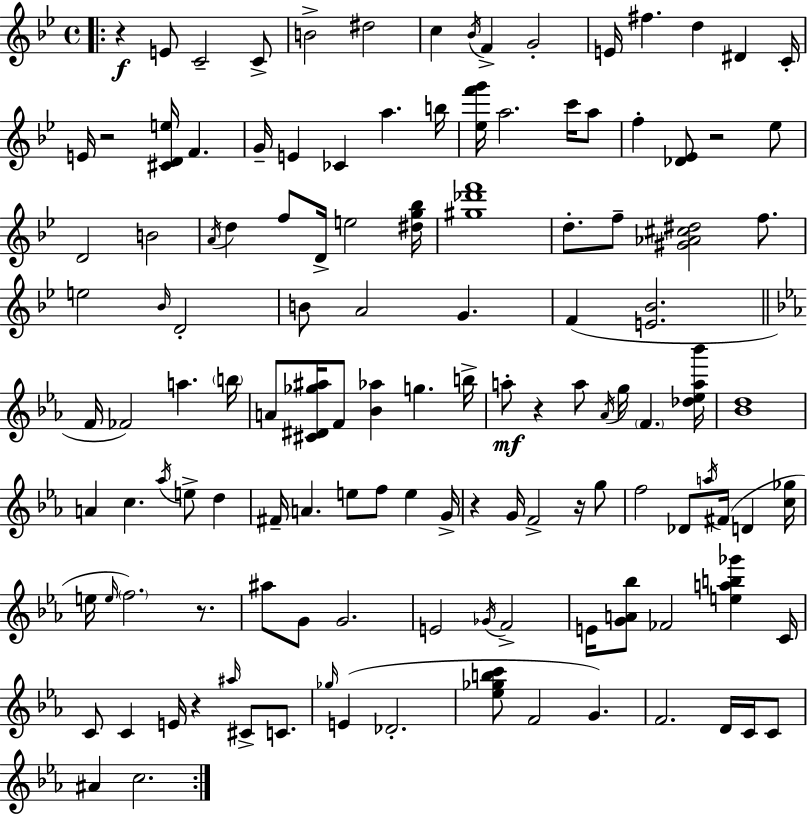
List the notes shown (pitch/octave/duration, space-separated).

R/q E4/e C4/h C4/e B4/h D#5/h C5/q {Bb4/s} F4/q G4/h E4/s F#5/q. D5/q D#4/q C4/s E4/s R/h [C#4,D4,E5]/s F4/q. G4/s E4/q Cb4/q A5/q. B5/s [Eb5,F6,G6]/s A5/h. C6/s A5/e F5/q [Db4,Eb4]/e R/h Eb5/e D4/h B4/h {A4/s} D5/q F5/e D4/s E5/h [D#5,G5,Bb5]/s [G#5,Db6,F6]/w D5/e. F5/e [G#4,Ab4,C#5,D#5]/h F5/e. E5/h {Bb4/s} D4/h B4/e A4/h G4/q. F4/q [E4,Bb4]/h. F4/s Fb4/h A5/q. B5/s A4/e [C#4,D#4,Gb5,A#5]/s F4/e [Bb4,Ab5]/q G5/q. B5/s A5/e R/q A5/e {Ab4/s} G5/s F4/q. [Db5,Eb5,A5,Bb6]/s [Bb4,D5]/w A4/q C5/q. {Ab5/s} E5/e D5/q F#4/s A4/q. E5/e F5/e E5/q G4/s R/q G4/s F4/h R/s G5/e F5/h Db4/e {A5/s} F#4/s D4/q [C5,Gb5]/s E5/s {E5/s} F5/h. R/e. A#5/e G4/e G4/h. E4/h {Gb4/s} F4/h E4/s [G4,A4,Bb5]/e Fb4/h [E5,A5,B5,Gb6]/q C4/s C4/e C4/q E4/s R/q {A#5/s} C#4/e C4/e. {Gb5/s} E4/q Db4/h. [Eb5,Gb5,B5,C6]/e F4/h G4/q. F4/h. D4/s C4/s C4/e A#4/q C5/h.